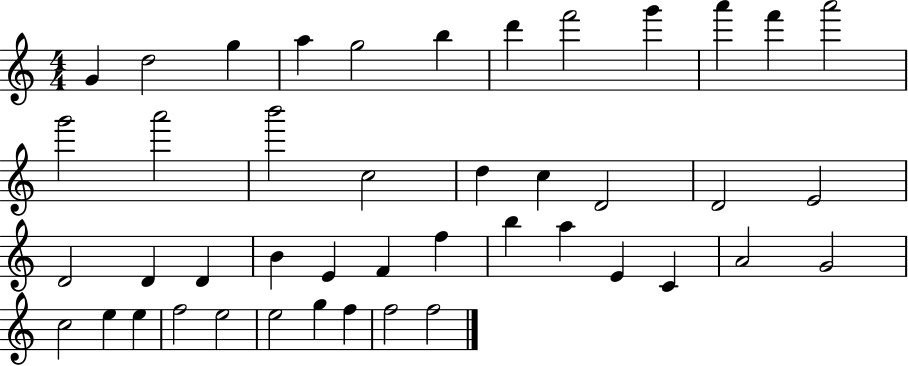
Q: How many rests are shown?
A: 0